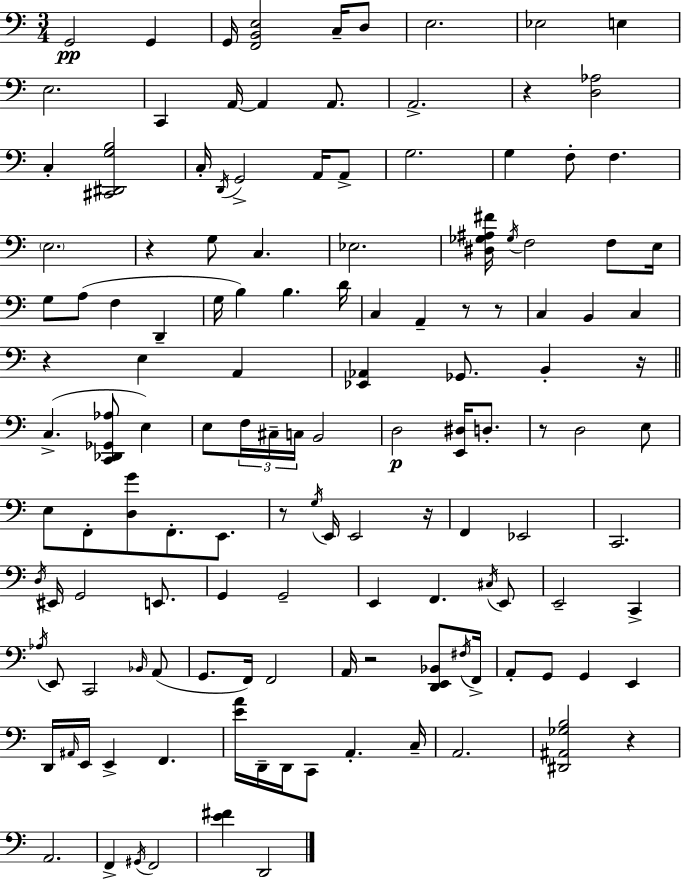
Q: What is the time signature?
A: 3/4